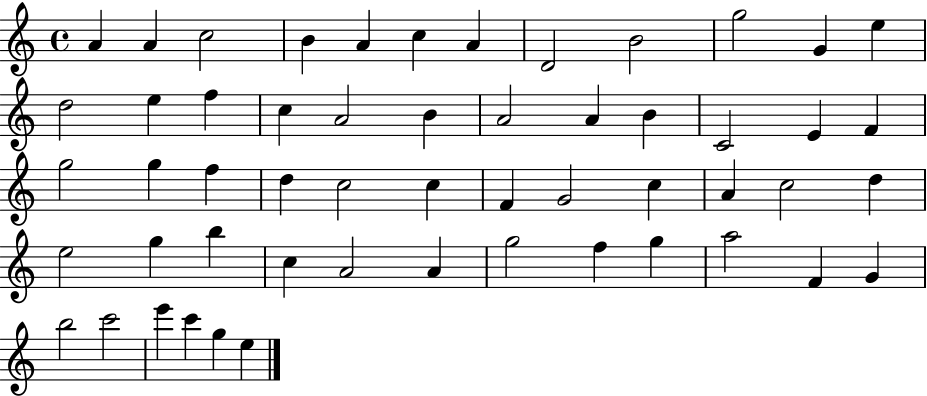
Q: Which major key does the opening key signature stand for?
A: C major